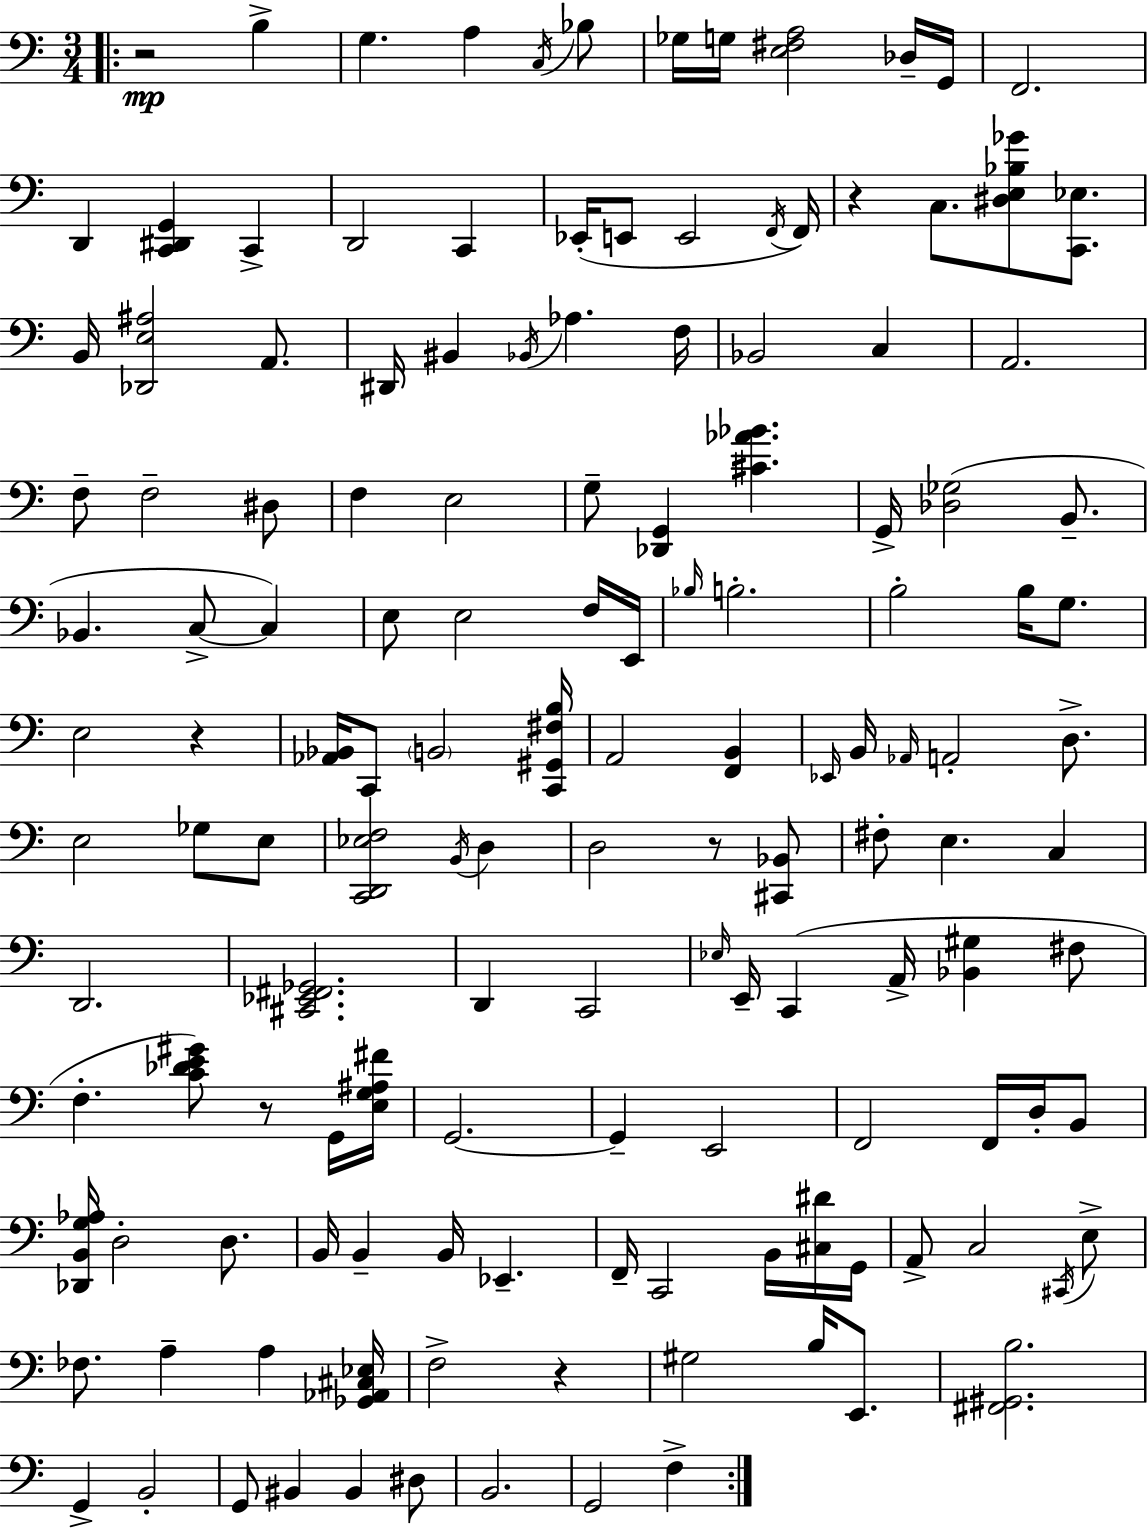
{
  \clef bass
  \numericTimeSignature
  \time 3/4
  \key c \major
  \repeat volta 2 { \bar ".|:" r2\mp b4-> | g4. a4 \acciaccatura { c16 } bes8 | ges16 g16 <e fis a>2 des16-- g,16 | f,2. | \break d,4 <c, dis, g,>4 c,4-> | d,2 c,4 | ees,16-.( e,8 e,2 \acciaccatura { f,16 } f,16) | r4 c8. <dis e bes ges'>8 <c, ees>8. | \break b,16 <des, e ais>2 a,8. | dis,16 bis,4 \acciaccatura { bes,16 } aes4. f16 | bes,2 c4 | a,2. | \break f8-- f2-- dis8 | f4 e2 | g8-- <des, g,>4 <cis' aes' bes'>4. | g,16-> <des ges>2( b,8.-- | \break bes,4. c8->~ c4) | e8 e2 f16 e,16 | \grace { bes16 } b2.-. | b2-. b16 g8. | \break e2 r4 | <aes, bes,>16 c,8 \parenthesize b,2 <c, gis, fis b>16 | a,2 <f, b,>4 | \grace { ees,16 } b,16 \grace { aes,16 } a,2-. d8.-> | \break e2 ges8 e8 | <c, d, ees f>2 \acciaccatura { b,16 } d4 | d2 r8 <cis, bes,>8 | fis8-. e4. c4 | \break d,2. | <cis, ees, fis, ges,>2. | d,4 c,2 | \grace { ees16 } e,16-- c,4( a,16-> <bes, gis>4 fis8 | \break f4.-. <c' des' e' gis'>8) r8 g,16 <e g ais fis'>16 | g,2.~ | g,4-- e,2 | f,2 f,16 d16-. b,8 | \break <des, b, g aes>16 d2-. d8. | b,16 b,4-- b,16 ees,4.-- | f,16-- c,2 b,16 <cis dis'>16 g,16 | a,8-> c2 \acciaccatura { cis,16 } e8-> | \break fes8. a4-- a4 <ges, aes, cis ees>16 | f2-> r4 | gis2 b16 e,8. | <fis, gis, b>2. | \break g,4-> b,2-. | g,8 bis,4 bis,4 dis8 | b,2. | g,2 f4-> | \break }
}